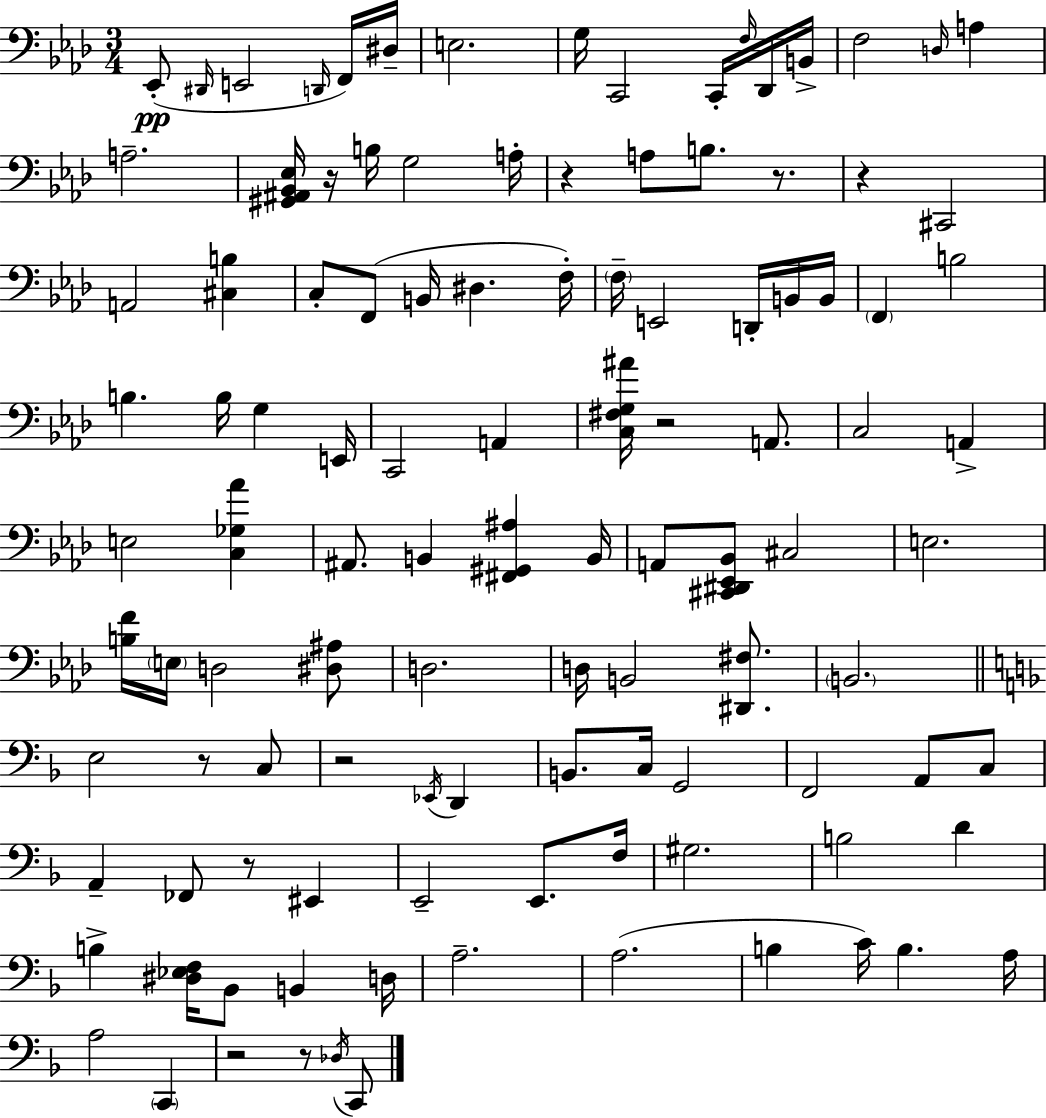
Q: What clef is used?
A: bass